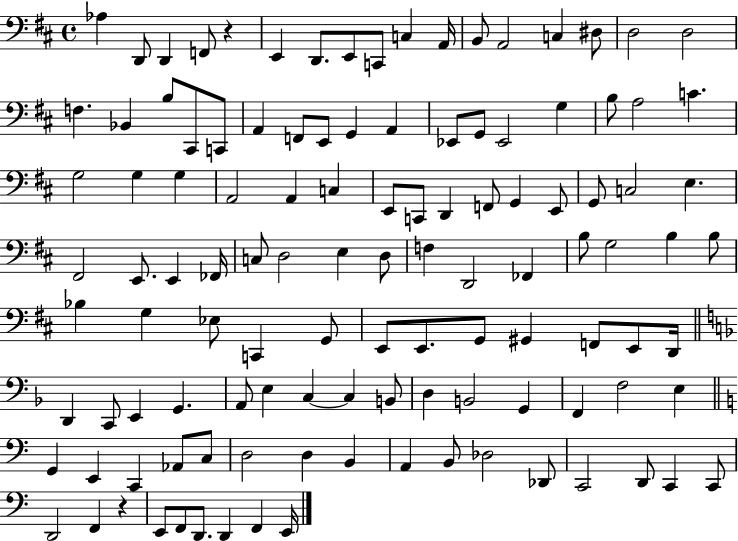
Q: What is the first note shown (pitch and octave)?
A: Ab3